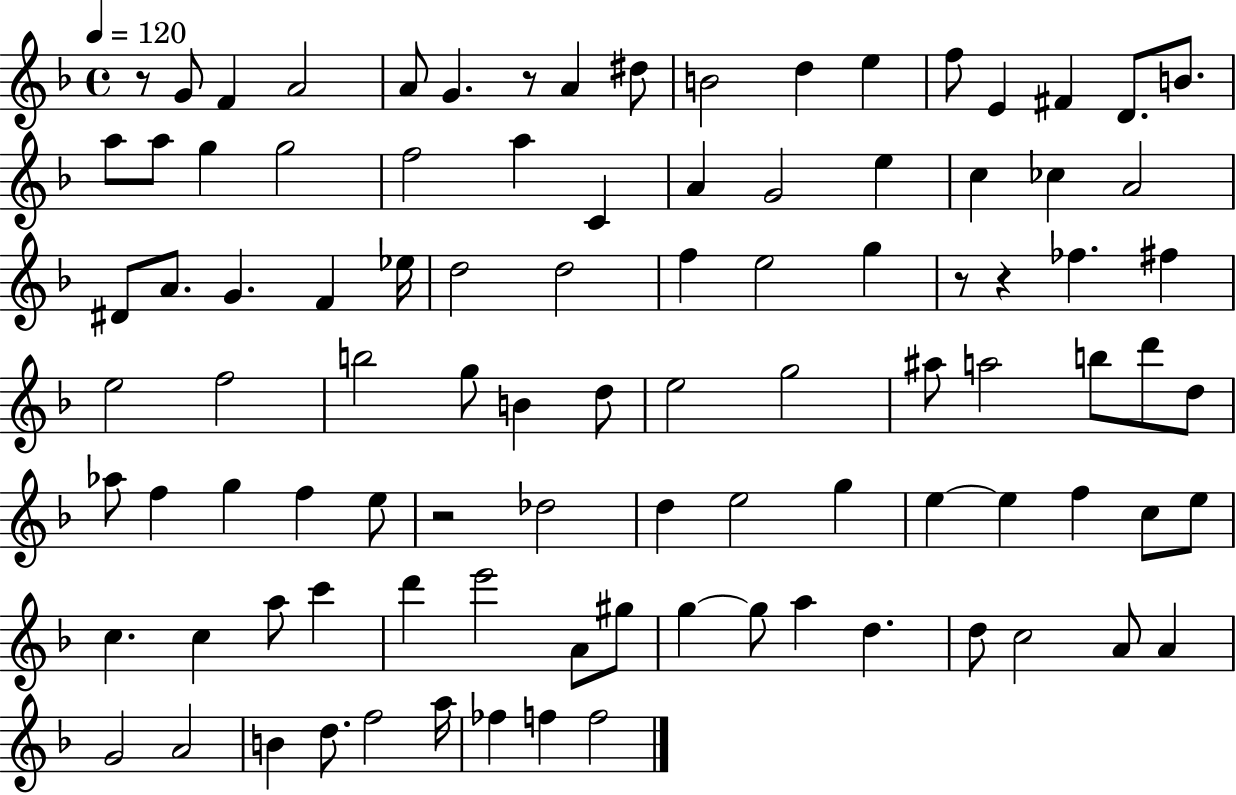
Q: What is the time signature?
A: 4/4